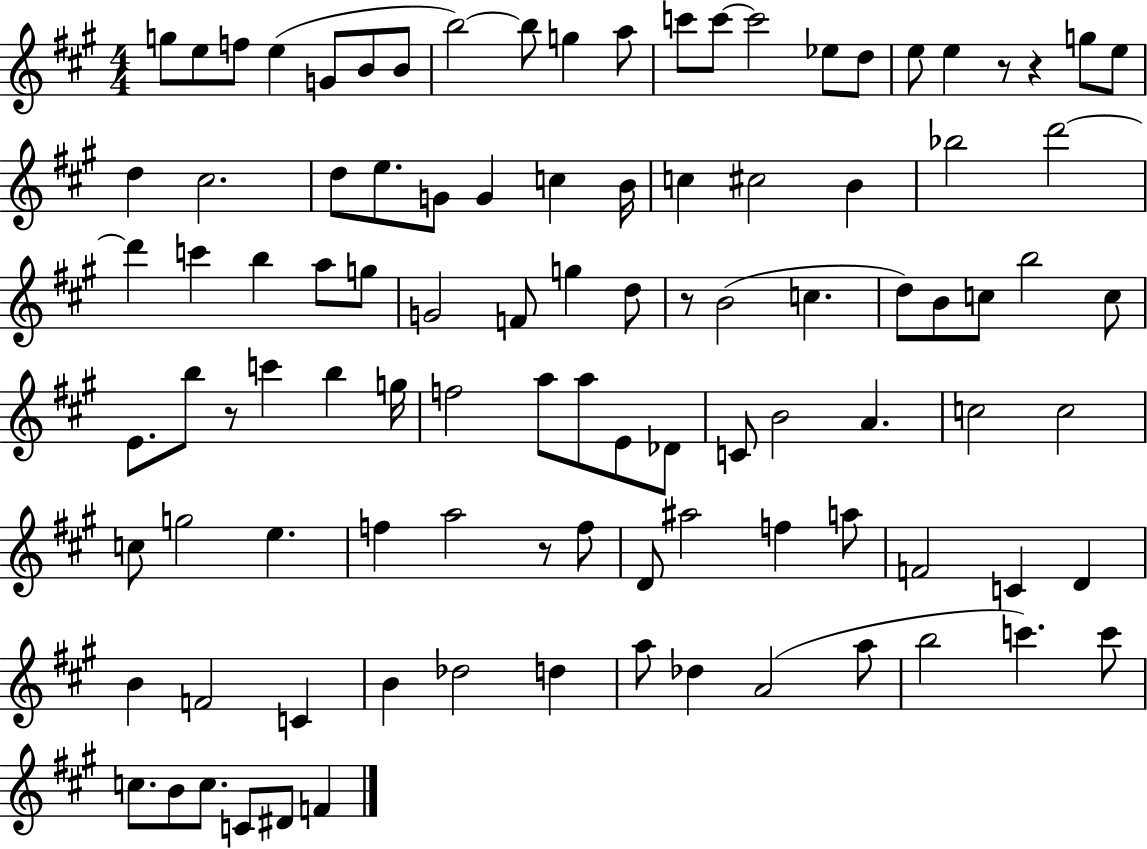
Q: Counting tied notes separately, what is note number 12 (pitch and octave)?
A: C6